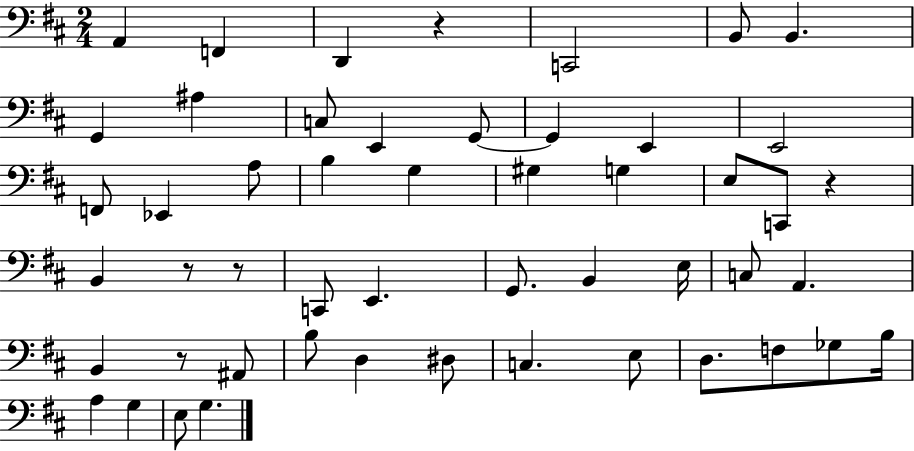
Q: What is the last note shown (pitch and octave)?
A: G3